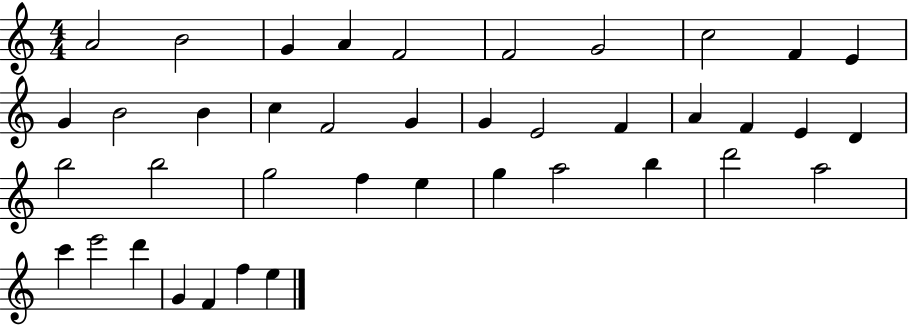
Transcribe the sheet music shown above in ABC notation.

X:1
T:
M:4/4
L:1/8
K:C
A4 B4 | G2 A2 F4 | F4 G4 | c4 F2 E2 |
G2 B4 B2 | c2 F4 G2 | G2 E4 F2 | A2 F2 E2 D2 |
b4 b4 | g4 f2 e2 | g2 a4 b2 | d'4 a4 |
c'2 e'4 d'2 | G2 F2 f2 e2 |]